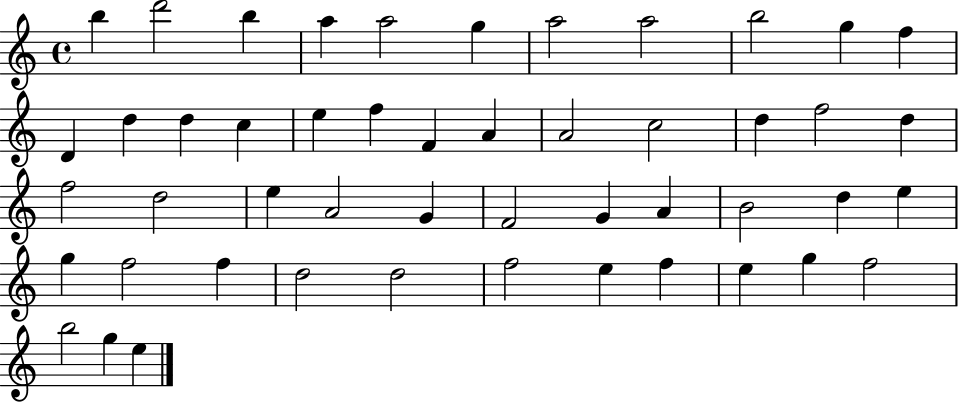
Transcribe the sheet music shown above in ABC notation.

X:1
T:
M:C
L:1/8
K:C
b2 d'4 b2 | a2 a4 g2 | a4 a4 | b4 g2 f2 |
D2 d2 d2 c2 | e2 f2 F2 A2 | A4 c4 | d2 f4 d2 |
f4 d4 | e2 A4 G2 | F4 G2 A2 | B4 d2 e2 |
g2 f4 f2 | d4 d4 | f4 e2 f2 | e2 g2 f4 |
b4 g2 e2 |]